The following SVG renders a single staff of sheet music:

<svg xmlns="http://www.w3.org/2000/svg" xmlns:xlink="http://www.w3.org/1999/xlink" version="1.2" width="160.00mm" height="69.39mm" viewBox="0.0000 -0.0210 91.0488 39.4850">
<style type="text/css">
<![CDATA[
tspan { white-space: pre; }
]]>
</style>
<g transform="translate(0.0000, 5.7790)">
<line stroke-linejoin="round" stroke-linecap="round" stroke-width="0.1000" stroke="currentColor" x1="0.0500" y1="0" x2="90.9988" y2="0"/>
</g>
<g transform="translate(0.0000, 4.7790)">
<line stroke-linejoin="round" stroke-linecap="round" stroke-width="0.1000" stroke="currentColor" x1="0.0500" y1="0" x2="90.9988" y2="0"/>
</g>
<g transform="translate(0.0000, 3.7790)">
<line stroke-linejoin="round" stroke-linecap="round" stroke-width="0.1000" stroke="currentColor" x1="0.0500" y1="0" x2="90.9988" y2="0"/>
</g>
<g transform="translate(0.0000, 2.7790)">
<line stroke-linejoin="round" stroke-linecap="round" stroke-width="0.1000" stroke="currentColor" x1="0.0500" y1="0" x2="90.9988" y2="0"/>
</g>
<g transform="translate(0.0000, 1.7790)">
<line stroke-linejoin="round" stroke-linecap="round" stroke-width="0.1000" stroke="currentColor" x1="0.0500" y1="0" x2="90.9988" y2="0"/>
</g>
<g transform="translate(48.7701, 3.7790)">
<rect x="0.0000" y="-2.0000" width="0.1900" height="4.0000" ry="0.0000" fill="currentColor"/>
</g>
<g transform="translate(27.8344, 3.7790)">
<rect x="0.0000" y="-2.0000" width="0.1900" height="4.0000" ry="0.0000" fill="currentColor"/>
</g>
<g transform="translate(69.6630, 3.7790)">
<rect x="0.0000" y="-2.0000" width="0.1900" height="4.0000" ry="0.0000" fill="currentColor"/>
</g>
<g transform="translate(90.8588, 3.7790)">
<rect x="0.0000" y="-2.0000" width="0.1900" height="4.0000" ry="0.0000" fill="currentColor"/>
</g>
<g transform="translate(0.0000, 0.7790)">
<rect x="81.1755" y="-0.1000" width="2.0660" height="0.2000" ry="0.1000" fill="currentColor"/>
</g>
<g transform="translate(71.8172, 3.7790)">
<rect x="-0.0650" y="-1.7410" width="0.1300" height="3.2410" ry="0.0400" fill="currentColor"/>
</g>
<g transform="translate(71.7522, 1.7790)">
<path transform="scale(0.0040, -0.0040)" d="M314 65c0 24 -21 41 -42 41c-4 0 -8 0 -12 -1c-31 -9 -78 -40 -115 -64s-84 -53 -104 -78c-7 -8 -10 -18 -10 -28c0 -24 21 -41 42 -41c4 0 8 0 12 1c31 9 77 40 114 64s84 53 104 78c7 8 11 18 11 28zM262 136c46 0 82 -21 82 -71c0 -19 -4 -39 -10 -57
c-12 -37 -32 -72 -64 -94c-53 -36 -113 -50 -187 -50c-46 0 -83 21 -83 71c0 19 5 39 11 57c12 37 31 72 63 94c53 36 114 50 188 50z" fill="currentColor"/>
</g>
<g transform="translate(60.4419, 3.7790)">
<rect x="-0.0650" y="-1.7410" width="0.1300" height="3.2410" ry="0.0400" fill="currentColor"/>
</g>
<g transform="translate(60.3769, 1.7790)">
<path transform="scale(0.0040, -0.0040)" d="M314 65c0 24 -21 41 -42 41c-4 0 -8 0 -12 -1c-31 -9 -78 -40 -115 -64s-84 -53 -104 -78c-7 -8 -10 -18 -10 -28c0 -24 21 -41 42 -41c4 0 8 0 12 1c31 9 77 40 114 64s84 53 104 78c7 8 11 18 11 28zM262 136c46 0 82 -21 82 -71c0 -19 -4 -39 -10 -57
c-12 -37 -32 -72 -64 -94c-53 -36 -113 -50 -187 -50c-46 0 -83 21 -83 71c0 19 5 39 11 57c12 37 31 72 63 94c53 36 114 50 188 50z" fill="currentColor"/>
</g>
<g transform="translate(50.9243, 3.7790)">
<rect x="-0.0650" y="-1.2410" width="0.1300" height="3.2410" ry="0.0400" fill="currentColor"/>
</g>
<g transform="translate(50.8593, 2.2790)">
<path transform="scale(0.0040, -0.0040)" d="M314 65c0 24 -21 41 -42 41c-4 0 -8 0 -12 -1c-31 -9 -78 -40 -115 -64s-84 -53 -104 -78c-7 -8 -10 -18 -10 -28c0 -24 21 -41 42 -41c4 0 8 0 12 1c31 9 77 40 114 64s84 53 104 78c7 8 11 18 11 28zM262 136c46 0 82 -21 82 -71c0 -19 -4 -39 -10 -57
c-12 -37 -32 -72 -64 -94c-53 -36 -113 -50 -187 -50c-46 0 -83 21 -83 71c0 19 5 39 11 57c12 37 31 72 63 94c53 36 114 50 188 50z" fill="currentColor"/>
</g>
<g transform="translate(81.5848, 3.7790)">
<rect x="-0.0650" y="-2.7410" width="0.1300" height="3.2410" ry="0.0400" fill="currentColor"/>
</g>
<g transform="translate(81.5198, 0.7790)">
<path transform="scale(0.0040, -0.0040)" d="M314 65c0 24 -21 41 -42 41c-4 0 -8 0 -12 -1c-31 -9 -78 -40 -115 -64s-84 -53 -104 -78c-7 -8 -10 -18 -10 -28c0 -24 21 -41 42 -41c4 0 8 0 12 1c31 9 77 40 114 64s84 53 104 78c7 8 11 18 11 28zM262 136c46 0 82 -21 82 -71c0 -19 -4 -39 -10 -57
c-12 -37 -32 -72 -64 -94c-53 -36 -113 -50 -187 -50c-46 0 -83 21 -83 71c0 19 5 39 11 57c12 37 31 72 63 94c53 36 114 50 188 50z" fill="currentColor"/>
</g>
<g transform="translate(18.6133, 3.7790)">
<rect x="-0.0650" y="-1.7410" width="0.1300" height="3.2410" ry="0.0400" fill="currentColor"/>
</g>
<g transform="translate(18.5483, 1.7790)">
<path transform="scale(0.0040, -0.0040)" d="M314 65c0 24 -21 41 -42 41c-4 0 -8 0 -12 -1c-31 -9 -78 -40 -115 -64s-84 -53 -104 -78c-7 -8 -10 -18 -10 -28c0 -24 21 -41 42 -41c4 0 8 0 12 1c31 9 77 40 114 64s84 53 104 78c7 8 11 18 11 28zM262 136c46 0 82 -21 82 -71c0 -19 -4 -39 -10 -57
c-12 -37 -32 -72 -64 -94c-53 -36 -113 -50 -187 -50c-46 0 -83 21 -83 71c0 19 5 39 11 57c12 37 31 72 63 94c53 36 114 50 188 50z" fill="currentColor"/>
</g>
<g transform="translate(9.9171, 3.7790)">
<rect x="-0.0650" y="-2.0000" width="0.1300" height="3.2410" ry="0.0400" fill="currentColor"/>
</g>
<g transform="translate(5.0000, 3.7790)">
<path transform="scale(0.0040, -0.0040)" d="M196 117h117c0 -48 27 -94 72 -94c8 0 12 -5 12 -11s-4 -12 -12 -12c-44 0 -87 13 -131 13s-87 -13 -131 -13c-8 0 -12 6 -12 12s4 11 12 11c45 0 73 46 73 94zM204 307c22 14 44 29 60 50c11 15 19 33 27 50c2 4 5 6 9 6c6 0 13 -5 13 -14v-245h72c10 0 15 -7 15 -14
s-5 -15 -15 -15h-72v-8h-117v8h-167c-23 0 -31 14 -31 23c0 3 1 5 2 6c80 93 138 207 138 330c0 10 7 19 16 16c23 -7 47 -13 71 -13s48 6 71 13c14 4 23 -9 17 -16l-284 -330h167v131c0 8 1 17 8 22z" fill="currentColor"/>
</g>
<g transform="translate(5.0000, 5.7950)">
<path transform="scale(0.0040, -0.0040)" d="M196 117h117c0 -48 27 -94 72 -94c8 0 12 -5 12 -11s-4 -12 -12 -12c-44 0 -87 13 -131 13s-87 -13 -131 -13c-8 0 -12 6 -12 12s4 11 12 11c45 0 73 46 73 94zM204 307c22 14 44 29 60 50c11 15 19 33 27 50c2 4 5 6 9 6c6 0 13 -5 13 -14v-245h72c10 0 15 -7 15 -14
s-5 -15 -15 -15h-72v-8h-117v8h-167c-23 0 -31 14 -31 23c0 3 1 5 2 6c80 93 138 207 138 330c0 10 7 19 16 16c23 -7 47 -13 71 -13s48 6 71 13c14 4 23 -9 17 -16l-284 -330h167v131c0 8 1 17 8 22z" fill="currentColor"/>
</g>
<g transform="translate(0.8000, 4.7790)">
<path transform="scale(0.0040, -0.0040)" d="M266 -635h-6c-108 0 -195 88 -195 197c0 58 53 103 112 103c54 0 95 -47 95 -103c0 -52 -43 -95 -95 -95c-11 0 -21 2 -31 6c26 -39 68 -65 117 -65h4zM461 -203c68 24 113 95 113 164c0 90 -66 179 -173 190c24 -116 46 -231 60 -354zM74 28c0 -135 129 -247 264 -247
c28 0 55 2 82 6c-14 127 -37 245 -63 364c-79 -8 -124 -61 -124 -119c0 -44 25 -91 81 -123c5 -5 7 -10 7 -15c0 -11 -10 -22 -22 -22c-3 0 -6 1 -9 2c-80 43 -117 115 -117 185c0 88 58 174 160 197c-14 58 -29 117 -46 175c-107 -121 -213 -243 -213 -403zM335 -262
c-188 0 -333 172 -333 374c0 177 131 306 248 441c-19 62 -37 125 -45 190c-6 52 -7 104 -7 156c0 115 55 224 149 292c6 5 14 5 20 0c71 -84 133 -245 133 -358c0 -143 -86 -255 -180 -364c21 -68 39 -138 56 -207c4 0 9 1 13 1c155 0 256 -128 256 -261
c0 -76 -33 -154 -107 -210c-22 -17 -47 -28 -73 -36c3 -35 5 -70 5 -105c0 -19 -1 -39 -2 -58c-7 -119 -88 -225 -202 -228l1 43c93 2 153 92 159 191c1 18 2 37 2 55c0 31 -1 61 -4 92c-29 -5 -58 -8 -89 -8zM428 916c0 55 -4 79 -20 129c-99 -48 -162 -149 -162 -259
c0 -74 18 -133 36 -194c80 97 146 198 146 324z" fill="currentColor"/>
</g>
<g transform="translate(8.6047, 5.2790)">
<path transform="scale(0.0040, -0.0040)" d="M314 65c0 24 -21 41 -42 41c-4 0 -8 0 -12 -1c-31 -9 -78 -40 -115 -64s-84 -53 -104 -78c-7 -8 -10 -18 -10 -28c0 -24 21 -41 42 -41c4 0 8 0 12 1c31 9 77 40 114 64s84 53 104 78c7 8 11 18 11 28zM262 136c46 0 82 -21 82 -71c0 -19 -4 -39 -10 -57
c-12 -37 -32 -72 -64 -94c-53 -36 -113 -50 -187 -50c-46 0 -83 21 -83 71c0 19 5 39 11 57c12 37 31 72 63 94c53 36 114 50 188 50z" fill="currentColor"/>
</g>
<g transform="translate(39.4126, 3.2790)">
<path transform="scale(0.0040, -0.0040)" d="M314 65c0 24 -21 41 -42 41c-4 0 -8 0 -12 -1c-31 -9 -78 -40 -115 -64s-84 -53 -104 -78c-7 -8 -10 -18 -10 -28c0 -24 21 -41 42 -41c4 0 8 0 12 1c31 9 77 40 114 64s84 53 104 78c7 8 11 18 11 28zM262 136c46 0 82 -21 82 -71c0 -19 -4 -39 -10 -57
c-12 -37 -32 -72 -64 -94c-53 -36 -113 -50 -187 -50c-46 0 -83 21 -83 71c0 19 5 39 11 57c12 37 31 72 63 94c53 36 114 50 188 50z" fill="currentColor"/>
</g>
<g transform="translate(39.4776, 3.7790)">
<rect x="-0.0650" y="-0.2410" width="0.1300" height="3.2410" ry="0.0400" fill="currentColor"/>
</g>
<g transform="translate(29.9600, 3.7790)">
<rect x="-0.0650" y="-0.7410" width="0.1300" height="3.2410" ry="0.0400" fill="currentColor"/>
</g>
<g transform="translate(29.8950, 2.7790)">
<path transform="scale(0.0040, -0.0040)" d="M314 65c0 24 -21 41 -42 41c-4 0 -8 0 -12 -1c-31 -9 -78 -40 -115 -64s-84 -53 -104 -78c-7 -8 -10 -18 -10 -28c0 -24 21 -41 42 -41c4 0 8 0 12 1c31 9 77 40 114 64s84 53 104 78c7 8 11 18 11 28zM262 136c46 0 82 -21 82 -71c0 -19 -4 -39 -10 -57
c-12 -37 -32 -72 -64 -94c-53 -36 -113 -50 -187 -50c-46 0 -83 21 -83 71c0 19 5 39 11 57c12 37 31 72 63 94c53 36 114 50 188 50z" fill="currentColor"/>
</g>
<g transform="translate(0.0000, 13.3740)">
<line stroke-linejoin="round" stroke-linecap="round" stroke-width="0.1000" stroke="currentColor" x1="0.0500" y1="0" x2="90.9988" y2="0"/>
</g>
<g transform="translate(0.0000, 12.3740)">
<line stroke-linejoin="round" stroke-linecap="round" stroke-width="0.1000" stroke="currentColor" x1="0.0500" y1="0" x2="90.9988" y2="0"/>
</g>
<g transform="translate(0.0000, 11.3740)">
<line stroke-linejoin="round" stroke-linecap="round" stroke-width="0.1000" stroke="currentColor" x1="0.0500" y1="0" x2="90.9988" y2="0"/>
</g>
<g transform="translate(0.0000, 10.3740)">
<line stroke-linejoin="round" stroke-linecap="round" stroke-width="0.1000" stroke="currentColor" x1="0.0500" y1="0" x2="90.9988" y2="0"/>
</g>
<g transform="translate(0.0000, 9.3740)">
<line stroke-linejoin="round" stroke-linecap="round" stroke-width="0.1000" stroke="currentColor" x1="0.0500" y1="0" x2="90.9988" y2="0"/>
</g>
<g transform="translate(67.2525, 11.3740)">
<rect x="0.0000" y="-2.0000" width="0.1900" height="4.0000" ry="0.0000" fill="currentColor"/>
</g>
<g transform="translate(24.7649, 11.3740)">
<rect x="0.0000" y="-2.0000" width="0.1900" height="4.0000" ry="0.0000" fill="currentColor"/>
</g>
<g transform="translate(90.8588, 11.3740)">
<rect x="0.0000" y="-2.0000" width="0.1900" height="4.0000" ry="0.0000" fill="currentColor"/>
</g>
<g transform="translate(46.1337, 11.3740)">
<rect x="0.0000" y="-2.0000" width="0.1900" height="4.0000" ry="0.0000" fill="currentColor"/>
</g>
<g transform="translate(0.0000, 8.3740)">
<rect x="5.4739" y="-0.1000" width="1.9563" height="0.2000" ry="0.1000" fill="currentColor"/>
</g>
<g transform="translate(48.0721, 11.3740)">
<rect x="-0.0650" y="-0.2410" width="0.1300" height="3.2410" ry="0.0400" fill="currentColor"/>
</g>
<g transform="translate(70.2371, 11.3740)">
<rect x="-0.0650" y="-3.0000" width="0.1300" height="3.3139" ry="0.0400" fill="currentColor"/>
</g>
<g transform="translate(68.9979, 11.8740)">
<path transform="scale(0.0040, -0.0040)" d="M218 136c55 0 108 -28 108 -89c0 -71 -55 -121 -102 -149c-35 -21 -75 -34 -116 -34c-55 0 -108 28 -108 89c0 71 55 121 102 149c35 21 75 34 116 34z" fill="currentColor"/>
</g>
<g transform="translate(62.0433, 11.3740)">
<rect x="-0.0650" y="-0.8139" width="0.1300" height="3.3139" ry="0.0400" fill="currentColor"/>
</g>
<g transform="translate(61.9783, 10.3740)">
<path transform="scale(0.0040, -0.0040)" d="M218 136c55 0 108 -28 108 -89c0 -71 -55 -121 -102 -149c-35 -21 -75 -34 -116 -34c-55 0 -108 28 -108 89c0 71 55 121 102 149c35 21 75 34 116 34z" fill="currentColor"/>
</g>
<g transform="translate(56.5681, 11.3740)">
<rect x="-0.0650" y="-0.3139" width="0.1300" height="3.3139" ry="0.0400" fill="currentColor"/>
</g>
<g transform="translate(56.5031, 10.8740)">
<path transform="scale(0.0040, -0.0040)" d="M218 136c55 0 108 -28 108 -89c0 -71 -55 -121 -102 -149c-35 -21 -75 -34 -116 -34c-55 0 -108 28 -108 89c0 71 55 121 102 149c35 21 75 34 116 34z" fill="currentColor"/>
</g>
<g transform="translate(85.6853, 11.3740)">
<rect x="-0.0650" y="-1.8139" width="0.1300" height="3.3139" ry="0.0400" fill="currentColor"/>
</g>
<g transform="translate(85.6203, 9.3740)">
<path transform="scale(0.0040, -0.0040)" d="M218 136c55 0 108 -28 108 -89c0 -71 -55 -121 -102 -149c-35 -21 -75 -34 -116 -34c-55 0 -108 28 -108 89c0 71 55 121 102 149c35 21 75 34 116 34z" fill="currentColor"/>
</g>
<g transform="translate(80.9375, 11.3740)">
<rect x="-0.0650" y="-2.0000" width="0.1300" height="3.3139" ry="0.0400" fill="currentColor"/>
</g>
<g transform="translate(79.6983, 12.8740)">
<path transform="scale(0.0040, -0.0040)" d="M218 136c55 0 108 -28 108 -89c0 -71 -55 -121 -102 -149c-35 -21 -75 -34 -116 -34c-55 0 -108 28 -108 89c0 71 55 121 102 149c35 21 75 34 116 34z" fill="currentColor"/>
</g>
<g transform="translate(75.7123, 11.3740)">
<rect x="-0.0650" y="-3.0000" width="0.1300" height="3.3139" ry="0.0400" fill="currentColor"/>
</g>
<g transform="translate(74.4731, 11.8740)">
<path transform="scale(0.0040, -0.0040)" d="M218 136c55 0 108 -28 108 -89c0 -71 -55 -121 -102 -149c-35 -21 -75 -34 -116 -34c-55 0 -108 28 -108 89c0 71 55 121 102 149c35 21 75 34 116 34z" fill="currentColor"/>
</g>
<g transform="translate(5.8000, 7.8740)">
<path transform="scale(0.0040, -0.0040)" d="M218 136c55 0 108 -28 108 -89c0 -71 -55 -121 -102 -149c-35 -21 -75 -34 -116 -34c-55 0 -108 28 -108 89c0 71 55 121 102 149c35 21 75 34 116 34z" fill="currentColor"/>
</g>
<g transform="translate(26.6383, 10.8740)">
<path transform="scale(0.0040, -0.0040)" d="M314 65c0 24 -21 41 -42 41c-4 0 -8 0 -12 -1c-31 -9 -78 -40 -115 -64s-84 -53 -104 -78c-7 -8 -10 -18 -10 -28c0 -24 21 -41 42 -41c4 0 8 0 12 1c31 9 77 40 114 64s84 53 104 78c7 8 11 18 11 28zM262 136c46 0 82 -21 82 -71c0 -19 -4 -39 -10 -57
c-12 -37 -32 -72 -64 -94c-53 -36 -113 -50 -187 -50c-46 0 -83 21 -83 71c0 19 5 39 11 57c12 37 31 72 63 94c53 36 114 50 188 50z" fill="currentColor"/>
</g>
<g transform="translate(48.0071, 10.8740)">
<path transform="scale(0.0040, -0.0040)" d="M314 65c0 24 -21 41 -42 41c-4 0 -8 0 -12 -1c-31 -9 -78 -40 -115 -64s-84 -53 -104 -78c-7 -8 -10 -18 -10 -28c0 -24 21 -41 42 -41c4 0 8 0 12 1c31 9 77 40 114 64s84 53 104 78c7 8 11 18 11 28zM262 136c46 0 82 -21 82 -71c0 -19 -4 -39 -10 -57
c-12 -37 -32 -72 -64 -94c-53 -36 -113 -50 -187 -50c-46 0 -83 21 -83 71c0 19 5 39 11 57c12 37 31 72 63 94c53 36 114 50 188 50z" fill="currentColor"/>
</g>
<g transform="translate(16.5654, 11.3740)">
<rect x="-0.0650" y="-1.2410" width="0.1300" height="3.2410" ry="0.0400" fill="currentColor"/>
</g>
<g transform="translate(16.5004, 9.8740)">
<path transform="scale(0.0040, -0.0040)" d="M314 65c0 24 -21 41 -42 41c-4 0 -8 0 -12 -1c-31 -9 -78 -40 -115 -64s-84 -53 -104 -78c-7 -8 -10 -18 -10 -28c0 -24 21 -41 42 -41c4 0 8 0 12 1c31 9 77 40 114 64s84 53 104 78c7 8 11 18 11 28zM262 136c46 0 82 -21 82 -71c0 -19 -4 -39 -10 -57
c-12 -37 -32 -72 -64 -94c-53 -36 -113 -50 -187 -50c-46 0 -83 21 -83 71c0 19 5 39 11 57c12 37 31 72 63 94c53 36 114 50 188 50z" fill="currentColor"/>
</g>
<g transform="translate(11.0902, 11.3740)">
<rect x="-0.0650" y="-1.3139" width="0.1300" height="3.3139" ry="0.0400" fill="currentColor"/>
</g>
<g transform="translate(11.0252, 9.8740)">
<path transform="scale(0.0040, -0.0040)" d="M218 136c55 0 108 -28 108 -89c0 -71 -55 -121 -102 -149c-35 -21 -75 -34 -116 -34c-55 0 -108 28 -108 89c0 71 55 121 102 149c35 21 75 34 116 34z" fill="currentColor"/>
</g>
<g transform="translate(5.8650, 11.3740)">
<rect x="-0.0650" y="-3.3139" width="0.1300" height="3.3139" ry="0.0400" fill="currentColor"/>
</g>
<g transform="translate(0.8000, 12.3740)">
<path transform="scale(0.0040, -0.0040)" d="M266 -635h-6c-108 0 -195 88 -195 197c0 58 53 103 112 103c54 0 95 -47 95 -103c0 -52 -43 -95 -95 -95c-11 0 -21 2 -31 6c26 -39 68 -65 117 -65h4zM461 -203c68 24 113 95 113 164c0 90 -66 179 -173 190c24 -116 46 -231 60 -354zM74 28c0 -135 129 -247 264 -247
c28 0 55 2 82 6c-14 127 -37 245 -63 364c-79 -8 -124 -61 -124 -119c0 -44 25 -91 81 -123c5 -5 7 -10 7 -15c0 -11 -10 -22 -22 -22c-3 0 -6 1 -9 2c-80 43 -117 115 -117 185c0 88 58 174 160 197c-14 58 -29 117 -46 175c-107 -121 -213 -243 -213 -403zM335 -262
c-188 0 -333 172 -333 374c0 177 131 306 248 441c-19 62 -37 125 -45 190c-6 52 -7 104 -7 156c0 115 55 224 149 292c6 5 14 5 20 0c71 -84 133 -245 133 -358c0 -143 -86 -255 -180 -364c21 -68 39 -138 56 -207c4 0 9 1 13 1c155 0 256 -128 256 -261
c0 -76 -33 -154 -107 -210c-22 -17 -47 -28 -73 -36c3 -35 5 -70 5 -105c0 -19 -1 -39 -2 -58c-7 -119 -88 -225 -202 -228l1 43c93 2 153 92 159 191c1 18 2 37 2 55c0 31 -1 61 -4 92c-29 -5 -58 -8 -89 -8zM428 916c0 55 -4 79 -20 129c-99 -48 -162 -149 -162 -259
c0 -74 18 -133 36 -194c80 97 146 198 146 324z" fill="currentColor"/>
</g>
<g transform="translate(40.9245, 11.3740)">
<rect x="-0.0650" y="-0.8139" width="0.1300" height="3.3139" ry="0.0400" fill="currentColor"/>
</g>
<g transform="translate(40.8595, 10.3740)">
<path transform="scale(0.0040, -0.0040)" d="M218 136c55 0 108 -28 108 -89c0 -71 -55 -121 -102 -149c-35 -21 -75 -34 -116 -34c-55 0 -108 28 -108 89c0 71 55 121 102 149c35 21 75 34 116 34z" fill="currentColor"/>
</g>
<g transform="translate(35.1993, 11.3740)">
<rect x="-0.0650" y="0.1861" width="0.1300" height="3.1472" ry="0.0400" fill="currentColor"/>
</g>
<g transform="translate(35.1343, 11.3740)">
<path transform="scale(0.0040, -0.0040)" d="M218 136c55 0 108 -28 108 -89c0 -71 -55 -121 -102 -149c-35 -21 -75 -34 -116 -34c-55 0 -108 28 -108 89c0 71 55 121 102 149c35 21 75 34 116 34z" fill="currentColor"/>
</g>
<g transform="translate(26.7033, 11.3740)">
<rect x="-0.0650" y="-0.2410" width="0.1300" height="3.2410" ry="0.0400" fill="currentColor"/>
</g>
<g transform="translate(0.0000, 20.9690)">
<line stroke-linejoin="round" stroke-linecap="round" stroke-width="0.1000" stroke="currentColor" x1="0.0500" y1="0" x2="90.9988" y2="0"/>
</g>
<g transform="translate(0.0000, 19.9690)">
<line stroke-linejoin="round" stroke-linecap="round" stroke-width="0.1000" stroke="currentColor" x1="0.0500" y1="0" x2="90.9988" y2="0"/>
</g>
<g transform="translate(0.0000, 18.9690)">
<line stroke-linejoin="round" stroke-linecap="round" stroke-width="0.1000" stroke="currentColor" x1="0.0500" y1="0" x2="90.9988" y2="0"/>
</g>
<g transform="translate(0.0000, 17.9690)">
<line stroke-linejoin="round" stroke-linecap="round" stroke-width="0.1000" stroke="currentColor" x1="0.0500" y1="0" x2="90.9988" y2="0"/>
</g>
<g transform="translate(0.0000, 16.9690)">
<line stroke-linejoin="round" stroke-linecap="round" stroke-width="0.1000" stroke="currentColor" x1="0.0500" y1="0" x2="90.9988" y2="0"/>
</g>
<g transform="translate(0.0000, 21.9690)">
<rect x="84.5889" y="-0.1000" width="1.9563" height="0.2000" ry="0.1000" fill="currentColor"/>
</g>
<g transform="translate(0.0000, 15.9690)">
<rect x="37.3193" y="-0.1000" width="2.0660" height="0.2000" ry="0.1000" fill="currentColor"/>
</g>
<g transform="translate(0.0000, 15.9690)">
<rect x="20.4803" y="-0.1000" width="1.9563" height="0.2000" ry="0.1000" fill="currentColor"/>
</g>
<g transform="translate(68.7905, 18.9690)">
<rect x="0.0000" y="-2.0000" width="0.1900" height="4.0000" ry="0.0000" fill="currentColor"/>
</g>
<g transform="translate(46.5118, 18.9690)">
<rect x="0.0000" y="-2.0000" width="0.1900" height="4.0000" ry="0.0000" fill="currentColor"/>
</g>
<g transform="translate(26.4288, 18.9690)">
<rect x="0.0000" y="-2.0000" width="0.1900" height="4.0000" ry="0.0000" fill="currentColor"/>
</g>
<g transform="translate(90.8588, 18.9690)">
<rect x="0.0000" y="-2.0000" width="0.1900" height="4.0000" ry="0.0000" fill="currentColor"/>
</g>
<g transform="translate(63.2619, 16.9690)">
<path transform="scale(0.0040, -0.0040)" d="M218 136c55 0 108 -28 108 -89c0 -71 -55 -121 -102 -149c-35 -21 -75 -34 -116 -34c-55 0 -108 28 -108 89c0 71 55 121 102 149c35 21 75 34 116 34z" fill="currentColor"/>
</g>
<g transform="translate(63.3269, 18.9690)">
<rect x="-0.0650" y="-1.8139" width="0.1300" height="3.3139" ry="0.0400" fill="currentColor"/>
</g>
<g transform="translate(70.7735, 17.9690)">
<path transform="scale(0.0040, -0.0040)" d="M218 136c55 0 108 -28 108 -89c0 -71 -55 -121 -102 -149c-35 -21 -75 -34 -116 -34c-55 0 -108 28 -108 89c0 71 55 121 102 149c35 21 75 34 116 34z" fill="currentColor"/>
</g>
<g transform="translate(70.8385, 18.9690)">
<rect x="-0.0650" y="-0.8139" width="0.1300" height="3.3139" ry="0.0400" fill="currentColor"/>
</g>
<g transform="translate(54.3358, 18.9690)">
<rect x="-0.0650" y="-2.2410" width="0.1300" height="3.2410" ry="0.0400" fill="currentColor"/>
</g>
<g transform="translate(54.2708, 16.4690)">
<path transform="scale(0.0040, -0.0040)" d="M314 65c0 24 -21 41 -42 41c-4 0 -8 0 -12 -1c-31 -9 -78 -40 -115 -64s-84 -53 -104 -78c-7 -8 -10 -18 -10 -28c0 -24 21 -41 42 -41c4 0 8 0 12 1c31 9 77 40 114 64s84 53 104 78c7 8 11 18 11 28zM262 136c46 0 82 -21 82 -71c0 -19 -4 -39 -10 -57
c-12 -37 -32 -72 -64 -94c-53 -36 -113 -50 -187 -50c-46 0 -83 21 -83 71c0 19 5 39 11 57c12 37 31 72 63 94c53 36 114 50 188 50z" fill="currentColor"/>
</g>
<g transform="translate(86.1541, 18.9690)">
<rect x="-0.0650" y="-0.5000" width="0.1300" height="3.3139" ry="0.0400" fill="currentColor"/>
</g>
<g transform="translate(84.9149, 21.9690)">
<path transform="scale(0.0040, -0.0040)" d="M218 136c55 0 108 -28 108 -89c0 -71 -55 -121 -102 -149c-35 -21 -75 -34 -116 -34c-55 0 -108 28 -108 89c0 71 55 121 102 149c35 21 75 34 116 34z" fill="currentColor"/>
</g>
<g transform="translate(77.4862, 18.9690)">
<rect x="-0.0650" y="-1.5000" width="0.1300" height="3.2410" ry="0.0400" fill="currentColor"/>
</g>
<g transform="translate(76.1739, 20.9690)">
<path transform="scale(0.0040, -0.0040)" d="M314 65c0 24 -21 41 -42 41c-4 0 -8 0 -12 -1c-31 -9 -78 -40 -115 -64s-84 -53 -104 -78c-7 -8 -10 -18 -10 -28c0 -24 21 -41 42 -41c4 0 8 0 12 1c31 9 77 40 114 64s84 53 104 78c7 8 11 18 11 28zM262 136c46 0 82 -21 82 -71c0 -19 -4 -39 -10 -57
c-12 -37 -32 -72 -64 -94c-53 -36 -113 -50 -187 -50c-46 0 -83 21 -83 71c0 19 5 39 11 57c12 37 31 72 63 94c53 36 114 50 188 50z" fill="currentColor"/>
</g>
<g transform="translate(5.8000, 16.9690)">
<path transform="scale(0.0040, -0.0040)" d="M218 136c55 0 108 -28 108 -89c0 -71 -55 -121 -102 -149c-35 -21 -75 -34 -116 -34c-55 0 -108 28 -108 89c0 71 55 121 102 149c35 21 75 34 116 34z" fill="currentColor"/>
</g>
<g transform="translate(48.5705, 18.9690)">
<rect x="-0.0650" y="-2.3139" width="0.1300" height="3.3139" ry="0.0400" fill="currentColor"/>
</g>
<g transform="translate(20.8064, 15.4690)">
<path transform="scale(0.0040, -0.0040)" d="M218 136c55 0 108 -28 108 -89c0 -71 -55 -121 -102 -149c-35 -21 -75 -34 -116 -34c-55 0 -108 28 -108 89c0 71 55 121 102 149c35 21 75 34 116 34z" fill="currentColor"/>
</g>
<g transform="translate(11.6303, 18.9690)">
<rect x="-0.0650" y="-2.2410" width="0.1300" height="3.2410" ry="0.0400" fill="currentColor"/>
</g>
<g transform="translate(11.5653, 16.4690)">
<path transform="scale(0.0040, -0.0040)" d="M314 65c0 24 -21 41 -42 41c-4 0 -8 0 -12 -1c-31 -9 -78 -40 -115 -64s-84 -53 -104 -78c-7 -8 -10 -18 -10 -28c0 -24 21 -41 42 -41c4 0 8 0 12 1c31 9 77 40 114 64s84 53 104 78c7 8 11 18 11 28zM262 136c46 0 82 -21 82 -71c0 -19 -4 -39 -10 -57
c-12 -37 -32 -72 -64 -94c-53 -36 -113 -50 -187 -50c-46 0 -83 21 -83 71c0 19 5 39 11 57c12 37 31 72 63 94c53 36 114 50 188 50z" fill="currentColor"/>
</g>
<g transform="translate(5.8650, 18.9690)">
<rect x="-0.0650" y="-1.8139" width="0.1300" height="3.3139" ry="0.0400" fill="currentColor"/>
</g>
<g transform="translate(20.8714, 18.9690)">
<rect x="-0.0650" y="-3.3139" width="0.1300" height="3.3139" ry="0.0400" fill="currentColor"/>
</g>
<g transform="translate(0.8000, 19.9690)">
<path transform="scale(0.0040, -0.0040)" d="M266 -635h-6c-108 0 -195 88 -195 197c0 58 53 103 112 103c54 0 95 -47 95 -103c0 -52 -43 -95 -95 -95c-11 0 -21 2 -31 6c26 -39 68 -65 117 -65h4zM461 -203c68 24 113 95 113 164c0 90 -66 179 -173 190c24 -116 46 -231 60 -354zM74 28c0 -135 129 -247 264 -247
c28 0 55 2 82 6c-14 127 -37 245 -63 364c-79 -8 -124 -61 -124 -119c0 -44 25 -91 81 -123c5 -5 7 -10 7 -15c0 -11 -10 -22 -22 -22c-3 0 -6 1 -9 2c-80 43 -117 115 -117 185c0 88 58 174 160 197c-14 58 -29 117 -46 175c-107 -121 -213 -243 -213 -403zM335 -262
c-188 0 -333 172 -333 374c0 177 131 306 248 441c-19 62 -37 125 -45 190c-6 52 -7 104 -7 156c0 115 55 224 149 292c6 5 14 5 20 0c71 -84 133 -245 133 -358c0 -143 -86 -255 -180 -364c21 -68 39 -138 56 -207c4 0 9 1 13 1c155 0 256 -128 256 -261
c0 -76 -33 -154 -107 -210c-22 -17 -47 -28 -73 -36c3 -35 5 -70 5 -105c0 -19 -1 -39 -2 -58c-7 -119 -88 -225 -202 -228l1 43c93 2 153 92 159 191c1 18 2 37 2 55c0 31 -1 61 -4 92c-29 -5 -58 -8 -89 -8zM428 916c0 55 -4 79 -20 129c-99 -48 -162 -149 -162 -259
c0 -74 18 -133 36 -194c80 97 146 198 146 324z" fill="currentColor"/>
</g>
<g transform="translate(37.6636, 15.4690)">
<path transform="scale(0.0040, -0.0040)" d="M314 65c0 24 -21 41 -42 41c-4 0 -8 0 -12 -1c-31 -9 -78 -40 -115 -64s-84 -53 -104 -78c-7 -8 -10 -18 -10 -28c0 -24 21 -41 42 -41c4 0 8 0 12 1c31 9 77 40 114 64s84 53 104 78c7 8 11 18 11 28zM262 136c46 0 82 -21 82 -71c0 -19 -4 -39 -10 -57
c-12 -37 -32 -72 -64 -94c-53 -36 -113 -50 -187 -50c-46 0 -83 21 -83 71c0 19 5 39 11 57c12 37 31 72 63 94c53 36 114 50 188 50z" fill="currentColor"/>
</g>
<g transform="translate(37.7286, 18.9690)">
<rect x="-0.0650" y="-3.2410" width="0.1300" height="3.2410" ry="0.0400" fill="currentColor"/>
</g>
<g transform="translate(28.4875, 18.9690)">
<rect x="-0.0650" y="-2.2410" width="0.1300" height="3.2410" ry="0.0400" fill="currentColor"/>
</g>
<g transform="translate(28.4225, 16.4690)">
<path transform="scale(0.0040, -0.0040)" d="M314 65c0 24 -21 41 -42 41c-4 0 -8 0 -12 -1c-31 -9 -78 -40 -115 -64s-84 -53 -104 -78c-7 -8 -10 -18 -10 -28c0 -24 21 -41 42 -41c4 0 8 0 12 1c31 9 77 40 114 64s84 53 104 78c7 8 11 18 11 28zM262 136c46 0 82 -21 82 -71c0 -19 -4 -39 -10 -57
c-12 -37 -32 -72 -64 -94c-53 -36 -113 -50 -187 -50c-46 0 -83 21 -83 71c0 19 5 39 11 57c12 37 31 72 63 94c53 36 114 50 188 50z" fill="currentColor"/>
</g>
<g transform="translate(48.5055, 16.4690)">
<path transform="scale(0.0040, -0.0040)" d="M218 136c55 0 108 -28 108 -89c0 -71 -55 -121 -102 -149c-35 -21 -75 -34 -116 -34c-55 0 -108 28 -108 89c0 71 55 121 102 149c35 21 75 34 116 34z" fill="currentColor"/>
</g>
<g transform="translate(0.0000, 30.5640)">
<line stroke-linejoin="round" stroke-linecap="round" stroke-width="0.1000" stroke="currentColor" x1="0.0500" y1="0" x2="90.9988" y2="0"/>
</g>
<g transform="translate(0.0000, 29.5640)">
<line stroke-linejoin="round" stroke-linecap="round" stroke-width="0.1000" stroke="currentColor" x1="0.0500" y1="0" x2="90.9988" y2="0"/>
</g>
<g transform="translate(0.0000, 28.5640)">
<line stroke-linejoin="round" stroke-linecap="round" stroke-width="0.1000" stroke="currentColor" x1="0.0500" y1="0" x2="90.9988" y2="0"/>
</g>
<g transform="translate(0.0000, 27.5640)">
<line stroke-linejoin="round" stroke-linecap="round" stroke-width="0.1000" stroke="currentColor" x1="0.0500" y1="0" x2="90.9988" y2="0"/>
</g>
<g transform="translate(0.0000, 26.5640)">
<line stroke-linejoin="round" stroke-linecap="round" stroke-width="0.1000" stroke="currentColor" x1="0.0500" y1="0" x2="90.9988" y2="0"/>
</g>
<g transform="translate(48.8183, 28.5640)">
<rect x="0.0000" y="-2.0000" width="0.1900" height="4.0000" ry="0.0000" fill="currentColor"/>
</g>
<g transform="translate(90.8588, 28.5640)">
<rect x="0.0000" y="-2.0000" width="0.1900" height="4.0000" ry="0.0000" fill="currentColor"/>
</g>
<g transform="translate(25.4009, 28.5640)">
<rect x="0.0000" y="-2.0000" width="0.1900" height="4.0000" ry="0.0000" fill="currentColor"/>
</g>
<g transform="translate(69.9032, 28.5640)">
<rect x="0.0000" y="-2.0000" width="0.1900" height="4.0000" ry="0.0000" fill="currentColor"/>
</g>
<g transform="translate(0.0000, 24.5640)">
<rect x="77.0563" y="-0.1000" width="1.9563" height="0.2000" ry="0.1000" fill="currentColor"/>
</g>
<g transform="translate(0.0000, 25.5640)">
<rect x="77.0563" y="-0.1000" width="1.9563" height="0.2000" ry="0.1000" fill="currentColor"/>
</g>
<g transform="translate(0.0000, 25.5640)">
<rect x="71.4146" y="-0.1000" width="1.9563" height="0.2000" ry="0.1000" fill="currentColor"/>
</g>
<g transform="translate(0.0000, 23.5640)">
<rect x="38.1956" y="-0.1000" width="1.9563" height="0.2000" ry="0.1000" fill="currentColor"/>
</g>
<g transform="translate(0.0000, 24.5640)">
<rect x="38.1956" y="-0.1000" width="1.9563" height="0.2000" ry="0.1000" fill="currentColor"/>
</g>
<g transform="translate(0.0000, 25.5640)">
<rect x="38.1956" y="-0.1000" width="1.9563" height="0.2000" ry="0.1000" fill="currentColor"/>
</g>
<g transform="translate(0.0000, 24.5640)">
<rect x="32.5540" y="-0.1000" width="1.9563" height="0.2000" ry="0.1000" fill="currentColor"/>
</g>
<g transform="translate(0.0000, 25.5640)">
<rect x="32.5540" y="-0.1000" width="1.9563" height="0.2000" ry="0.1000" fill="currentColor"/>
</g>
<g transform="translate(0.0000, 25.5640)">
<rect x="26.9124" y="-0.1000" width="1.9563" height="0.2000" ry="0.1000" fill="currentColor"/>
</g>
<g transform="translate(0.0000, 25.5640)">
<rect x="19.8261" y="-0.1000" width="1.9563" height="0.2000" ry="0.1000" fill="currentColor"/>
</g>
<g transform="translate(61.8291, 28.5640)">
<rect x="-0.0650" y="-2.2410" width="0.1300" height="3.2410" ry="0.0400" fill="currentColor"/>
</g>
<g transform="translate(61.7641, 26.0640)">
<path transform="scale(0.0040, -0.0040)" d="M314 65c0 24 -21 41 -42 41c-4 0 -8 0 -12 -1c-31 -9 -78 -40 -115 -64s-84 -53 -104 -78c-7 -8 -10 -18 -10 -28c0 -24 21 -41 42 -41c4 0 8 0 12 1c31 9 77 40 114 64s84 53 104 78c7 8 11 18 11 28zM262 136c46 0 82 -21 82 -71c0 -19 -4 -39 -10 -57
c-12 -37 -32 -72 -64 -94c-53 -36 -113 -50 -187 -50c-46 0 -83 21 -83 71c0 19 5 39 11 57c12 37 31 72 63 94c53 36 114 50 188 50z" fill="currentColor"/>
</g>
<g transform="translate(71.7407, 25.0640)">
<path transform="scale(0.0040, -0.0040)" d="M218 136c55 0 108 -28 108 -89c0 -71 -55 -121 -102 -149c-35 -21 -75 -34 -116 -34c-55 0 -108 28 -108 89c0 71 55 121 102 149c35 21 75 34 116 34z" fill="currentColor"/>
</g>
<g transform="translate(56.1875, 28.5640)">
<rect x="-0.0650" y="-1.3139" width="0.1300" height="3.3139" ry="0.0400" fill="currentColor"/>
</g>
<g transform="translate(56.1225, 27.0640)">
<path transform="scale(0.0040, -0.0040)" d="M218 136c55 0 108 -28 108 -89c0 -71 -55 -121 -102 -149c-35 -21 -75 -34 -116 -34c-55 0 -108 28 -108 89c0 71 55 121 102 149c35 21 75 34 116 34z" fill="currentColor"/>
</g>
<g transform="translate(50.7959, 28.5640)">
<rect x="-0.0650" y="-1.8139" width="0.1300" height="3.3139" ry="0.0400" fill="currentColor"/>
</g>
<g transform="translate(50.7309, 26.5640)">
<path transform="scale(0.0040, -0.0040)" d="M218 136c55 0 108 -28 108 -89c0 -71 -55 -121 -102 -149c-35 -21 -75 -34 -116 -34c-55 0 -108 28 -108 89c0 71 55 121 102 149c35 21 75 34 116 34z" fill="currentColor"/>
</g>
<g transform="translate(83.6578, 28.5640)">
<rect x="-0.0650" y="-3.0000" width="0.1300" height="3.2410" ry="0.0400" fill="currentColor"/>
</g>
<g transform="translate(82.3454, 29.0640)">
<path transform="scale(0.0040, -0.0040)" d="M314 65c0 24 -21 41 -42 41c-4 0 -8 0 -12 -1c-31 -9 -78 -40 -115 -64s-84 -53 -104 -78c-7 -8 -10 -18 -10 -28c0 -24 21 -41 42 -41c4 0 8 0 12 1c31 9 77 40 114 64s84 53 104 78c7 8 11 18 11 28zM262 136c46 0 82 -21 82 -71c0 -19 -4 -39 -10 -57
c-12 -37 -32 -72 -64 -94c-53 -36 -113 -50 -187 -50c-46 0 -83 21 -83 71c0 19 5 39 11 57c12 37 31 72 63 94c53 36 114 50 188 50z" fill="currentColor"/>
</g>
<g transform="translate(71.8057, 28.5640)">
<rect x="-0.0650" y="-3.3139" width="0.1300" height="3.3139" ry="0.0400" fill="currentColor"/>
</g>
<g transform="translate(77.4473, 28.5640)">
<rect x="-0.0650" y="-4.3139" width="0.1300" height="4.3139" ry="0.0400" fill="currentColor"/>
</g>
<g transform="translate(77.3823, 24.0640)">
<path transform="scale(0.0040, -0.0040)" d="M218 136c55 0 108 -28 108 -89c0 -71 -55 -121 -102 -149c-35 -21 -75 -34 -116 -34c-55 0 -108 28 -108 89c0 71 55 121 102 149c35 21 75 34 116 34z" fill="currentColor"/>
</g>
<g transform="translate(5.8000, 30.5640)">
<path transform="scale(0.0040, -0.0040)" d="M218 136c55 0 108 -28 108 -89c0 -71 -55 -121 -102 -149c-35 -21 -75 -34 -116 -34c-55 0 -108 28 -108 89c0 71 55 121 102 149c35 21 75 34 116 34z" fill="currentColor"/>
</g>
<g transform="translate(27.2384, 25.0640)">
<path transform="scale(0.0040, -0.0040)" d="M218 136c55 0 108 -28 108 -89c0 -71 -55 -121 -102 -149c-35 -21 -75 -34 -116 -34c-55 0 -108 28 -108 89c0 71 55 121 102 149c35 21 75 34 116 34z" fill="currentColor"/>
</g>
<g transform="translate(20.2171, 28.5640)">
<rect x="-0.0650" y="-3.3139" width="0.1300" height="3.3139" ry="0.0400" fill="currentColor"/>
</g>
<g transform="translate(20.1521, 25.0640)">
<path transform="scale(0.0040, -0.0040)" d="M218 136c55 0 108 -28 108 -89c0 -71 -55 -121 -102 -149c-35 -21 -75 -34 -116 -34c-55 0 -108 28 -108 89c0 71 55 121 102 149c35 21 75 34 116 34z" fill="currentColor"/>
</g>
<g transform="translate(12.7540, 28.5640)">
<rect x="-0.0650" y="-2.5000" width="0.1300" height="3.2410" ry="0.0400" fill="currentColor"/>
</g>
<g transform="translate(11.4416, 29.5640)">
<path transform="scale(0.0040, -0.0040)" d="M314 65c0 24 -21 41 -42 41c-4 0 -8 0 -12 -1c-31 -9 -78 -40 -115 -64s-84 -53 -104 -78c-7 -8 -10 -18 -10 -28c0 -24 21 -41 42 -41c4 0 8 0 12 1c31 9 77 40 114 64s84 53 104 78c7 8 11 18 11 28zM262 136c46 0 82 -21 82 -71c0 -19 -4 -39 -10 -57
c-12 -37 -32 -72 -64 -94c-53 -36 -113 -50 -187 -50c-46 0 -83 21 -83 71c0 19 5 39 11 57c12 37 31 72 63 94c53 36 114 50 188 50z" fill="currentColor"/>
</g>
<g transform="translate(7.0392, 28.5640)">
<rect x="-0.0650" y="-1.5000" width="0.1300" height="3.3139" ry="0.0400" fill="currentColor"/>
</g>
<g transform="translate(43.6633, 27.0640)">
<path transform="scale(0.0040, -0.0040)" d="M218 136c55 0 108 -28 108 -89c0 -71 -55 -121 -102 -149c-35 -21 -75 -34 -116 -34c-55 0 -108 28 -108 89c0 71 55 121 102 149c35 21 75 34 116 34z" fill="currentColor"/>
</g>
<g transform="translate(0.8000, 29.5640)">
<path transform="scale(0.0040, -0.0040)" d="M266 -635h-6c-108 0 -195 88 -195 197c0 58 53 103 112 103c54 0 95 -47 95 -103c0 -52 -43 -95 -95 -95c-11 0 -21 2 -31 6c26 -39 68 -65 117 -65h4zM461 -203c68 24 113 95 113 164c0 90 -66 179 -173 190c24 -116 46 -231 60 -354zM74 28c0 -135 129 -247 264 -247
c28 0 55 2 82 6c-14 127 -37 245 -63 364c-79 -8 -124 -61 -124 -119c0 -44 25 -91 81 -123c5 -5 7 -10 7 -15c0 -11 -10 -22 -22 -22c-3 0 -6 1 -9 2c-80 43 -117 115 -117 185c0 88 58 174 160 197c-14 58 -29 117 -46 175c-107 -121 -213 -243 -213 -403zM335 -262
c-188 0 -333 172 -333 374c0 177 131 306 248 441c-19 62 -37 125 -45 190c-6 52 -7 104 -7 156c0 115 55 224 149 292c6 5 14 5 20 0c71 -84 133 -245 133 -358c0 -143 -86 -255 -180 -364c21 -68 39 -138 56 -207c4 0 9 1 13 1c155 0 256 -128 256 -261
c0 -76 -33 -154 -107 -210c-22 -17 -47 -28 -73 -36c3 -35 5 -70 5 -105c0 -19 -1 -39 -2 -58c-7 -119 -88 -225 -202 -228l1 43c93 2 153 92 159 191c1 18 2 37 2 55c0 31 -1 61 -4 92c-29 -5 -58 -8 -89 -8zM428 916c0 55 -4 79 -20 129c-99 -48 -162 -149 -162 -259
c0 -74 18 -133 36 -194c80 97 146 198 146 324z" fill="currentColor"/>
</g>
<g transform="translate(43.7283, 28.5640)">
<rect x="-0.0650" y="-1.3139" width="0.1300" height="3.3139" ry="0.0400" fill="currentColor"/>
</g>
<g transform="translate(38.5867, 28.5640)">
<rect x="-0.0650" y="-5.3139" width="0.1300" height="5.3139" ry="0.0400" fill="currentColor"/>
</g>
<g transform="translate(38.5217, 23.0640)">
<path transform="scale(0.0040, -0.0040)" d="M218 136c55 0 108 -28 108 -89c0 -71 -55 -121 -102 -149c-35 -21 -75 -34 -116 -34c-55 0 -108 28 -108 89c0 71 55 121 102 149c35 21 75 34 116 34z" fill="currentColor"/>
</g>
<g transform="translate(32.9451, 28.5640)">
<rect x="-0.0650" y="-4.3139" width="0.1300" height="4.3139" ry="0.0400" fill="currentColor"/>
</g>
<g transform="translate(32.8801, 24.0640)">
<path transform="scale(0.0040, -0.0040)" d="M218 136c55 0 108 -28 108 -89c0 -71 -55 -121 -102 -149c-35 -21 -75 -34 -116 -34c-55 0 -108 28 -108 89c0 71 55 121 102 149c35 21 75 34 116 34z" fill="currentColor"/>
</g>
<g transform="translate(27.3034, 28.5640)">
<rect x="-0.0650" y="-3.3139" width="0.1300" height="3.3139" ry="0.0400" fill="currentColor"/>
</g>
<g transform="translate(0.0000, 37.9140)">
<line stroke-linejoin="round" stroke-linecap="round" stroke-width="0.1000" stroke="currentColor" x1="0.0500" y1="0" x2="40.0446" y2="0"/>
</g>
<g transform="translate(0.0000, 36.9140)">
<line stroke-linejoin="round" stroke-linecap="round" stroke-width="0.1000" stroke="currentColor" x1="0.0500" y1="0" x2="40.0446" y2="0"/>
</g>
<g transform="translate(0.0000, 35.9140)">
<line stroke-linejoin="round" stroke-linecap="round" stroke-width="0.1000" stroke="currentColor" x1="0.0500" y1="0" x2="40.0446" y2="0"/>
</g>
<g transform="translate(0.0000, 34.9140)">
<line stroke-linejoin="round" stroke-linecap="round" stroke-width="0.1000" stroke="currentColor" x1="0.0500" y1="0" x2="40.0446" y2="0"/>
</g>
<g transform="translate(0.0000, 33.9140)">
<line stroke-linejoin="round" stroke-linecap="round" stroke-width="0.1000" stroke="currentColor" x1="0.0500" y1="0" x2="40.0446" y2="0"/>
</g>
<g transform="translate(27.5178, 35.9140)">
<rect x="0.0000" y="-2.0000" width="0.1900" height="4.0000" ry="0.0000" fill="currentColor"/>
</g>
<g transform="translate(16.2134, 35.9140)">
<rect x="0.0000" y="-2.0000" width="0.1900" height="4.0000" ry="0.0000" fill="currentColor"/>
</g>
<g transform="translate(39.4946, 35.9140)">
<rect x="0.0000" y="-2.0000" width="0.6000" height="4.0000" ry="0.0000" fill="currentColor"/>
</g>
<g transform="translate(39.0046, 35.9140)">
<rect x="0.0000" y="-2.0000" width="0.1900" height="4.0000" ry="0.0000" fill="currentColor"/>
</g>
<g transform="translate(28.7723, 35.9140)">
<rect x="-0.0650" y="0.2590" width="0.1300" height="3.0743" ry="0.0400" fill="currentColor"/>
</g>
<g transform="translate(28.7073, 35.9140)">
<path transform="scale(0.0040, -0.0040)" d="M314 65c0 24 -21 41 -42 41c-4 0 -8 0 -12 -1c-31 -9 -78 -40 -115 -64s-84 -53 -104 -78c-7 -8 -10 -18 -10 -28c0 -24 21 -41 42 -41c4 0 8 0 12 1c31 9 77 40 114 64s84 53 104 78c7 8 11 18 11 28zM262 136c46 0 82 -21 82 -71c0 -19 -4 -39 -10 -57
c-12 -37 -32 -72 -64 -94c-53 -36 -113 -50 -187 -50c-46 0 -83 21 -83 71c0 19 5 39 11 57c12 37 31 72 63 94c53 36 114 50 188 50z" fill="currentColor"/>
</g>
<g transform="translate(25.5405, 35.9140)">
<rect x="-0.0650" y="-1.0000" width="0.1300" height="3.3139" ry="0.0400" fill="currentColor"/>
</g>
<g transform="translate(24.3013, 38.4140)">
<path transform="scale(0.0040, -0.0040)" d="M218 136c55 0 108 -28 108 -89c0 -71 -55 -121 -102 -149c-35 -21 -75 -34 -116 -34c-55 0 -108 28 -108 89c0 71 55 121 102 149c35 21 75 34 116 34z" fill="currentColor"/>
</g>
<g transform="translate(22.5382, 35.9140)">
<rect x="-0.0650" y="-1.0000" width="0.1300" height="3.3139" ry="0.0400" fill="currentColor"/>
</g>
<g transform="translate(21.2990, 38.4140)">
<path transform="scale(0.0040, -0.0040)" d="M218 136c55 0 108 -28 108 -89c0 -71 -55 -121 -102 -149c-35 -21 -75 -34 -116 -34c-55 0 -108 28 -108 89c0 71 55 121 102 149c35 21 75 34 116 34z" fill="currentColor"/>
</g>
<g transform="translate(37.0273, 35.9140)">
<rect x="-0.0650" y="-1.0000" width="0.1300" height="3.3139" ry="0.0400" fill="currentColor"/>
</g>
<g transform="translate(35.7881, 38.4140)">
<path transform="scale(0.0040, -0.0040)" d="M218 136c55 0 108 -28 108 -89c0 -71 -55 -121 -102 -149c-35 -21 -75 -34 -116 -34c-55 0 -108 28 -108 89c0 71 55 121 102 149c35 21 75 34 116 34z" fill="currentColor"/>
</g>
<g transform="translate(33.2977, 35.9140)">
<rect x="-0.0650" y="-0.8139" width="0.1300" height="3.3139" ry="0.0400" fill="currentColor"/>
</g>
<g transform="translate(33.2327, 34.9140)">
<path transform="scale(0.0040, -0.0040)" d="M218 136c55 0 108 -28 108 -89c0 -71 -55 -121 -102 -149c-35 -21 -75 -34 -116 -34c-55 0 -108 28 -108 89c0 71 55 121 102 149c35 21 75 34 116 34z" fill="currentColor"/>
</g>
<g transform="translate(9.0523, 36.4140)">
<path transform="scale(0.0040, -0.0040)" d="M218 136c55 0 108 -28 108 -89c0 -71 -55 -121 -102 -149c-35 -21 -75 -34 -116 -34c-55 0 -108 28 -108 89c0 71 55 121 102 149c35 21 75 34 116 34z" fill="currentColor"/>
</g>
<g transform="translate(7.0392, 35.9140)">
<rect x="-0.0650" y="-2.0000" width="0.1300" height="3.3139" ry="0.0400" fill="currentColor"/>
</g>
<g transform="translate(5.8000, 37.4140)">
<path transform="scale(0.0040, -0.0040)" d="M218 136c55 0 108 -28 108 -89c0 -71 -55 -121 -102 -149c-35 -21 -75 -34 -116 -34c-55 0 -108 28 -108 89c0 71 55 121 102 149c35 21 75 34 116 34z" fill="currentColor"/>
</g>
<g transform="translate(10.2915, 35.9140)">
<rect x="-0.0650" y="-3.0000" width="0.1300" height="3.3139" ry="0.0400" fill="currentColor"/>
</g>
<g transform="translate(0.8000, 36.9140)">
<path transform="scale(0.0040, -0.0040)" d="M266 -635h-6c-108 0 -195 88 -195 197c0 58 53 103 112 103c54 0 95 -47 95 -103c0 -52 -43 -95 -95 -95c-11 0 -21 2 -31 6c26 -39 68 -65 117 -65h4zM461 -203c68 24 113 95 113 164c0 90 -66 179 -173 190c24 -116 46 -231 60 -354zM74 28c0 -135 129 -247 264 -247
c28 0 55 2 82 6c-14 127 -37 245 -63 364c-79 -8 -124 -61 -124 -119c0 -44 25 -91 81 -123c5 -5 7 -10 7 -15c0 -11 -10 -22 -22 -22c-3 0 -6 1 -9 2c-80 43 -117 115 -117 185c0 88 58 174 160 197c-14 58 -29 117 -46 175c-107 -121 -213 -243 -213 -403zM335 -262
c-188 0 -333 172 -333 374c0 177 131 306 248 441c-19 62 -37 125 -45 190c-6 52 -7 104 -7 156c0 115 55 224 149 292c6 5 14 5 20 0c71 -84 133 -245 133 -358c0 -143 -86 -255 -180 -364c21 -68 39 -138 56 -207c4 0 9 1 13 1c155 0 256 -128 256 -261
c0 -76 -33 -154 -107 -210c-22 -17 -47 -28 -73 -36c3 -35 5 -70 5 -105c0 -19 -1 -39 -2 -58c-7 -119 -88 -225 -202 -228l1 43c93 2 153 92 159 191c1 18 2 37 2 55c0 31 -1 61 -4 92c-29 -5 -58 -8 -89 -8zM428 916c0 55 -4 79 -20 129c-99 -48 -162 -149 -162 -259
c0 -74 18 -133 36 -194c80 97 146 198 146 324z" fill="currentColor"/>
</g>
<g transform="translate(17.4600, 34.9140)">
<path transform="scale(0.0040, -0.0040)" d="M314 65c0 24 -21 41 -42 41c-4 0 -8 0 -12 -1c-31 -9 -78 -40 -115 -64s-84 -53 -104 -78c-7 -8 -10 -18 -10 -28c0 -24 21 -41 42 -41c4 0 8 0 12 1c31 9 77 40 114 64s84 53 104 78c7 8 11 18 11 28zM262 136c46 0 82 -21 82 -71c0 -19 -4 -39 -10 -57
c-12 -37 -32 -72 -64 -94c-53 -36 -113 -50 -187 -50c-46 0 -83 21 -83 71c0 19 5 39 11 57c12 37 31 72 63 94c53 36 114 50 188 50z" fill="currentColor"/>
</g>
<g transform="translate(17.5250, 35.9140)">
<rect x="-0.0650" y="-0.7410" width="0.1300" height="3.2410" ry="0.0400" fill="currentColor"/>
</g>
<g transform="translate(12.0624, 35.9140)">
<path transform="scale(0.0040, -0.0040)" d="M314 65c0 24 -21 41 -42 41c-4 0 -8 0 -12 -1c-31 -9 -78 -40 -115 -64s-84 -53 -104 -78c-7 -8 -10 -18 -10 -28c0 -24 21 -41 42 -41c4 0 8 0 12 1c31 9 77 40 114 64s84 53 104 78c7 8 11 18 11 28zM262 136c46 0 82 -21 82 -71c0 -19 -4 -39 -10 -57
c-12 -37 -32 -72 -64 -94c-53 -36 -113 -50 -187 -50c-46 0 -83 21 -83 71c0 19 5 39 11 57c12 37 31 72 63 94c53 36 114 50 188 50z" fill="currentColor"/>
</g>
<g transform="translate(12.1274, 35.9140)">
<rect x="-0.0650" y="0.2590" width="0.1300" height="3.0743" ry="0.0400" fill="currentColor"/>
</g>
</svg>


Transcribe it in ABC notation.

X:1
T:
M:4/4
L:1/8
K:C
F4 f4 | d4 c4 | e4 f4 | f4 a4 |
b2 e2 e4 | c4 B2 d2 | c4 c2 d2 | A2 A2 F2 f2 |
f2 g4 b2 | g4 b4 | g2 g4 f2 | d2 E4 C2 |
E2 G4 b2 | b2 d'2 f'2 e2 | f2 e2 g4 | b2 d'2 A4 |
F2 A2 B4 | d4 D2 D2 | B4 d2 D2 |]